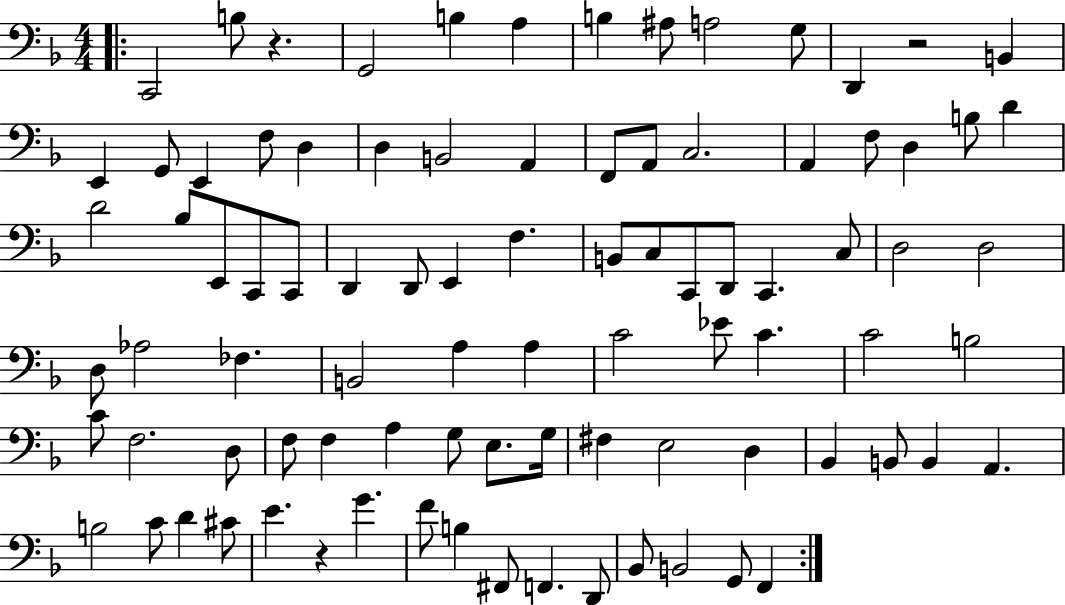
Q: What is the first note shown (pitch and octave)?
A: C2